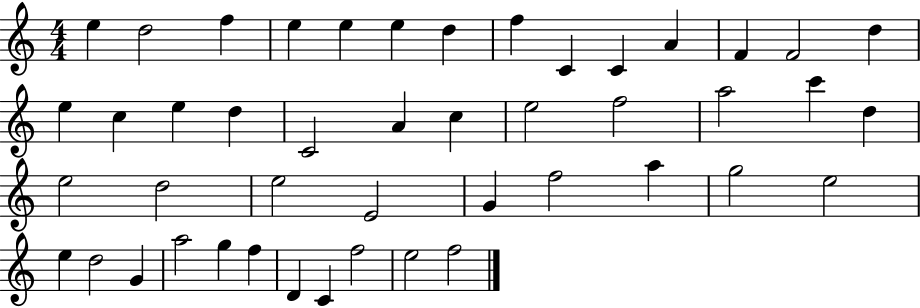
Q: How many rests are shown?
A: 0